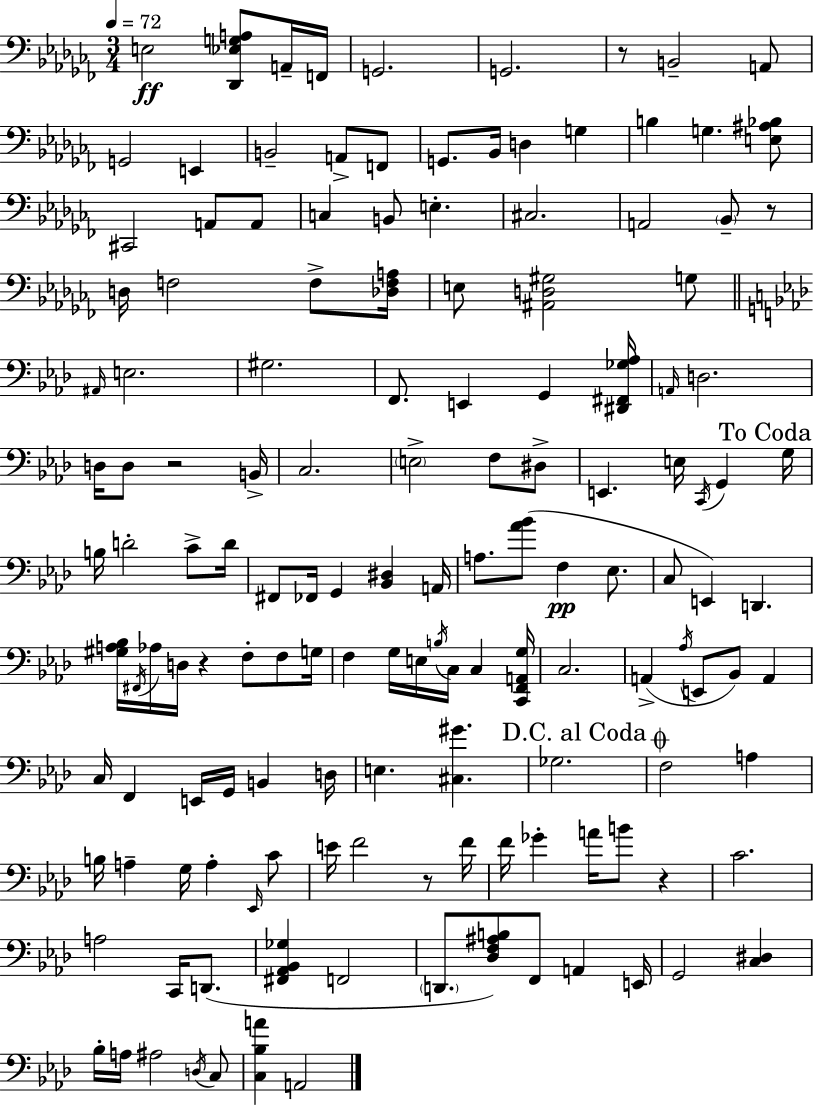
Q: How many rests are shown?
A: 6